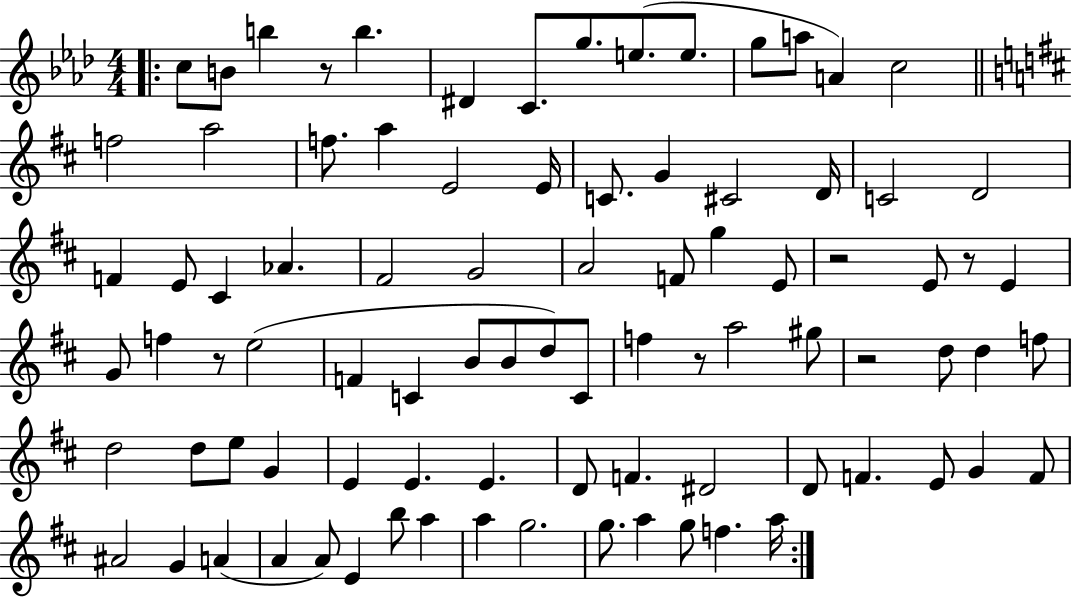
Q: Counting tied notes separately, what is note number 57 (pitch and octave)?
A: E4